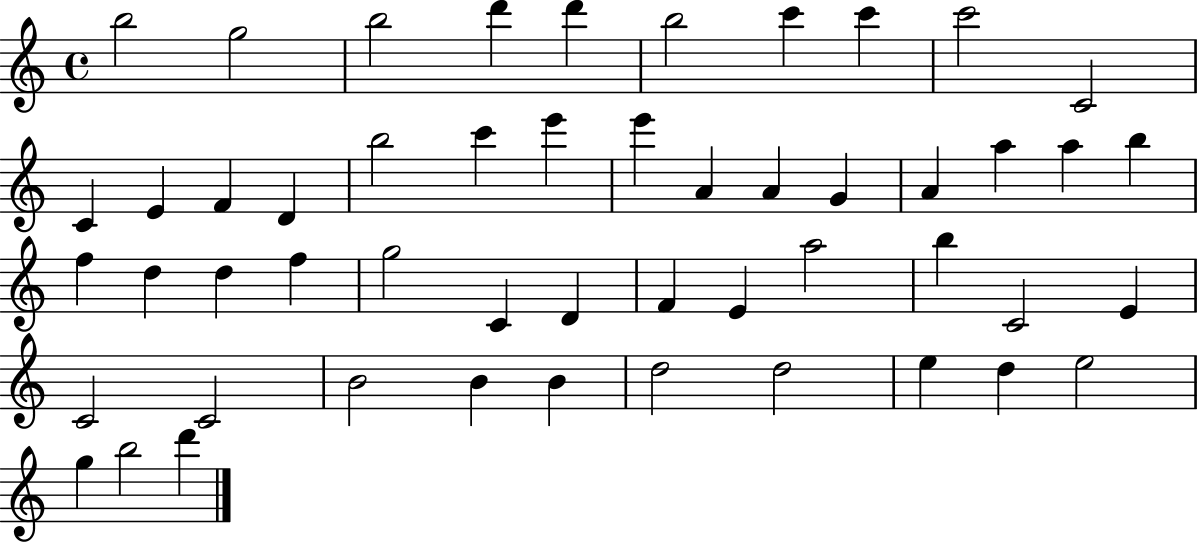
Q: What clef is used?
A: treble